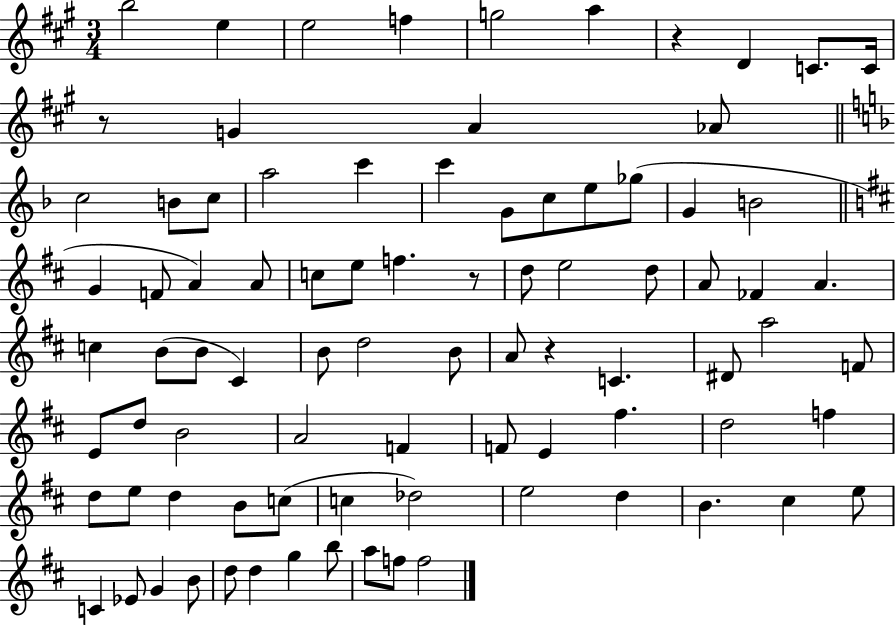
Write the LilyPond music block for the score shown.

{
  \clef treble
  \numericTimeSignature
  \time 3/4
  \key a \major
  b''2 e''4 | e''2 f''4 | g''2 a''4 | r4 d'4 c'8. c'16 | \break r8 g'4 a'4 aes'8 | \bar "||" \break \key f \major c''2 b'8 c''8 | a''2 c'''4 | c'''4 g'8 c''8 e''8 ges''8( | g'4 b'2 | \break \bar "||" \break \key d \major g'4 f'8 a'4) a'8 | c''8 e''8 f''4. r8 | d''8 e''2 d''8 | a'8 fes'4 a'4. | \break c''4 b'8( b'8 cis'4) | b'8 d''2 b'8 | a'8 r4 c'4. | dis'8 a''2 f'8 | \break e'8 d''8 b'2 | a'2 f'4 | f'8 e'4 fis''4. | d''2 f''4 | \break d''8 e''8 d''4 b'8 c''8( | c''4 des''2) | e''2 d''4 | b'4. cis''4 e''8 | \break c'4 ees'8 g'4 b'8 | d''8 d''4 g''4 b''8 | a''8 f''8 f''2 | \bar "|."
}